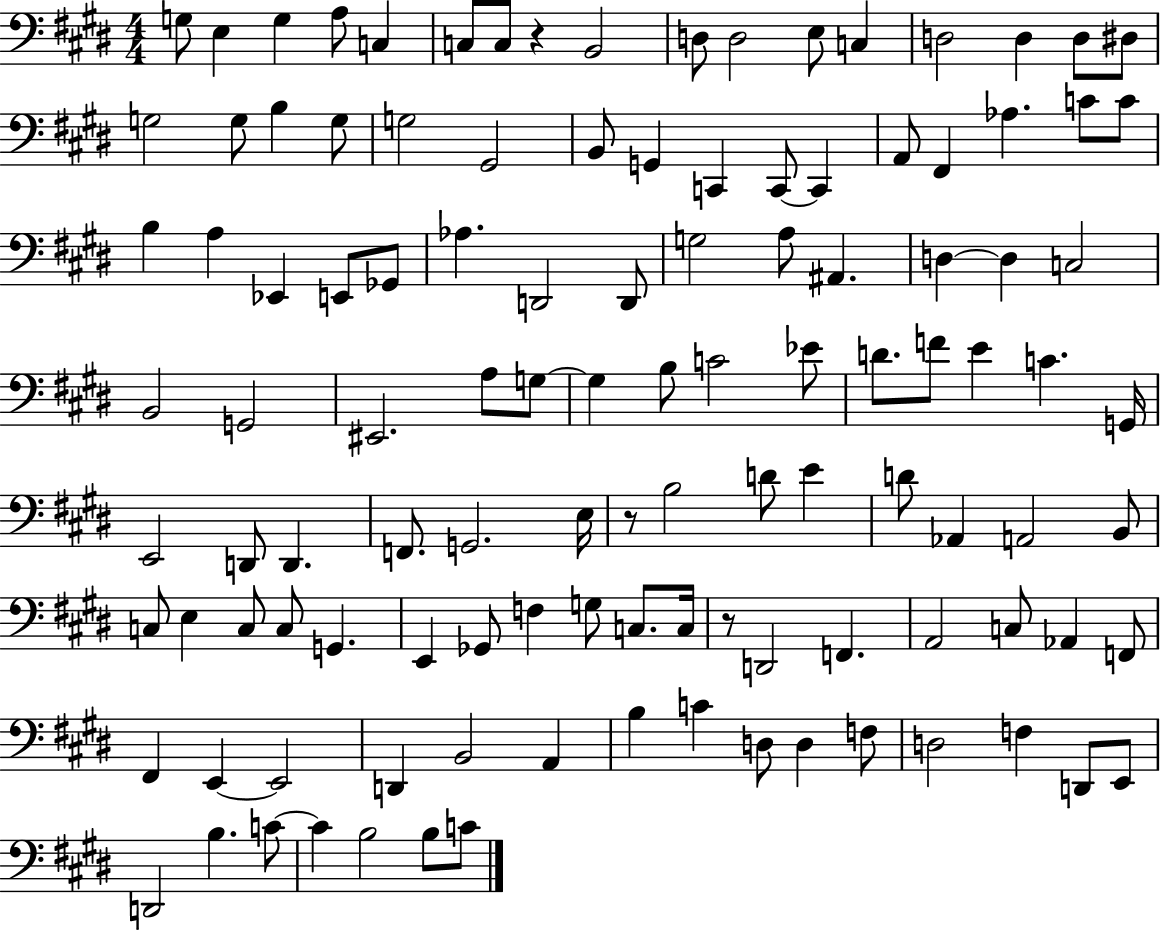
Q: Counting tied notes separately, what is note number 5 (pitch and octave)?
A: C3